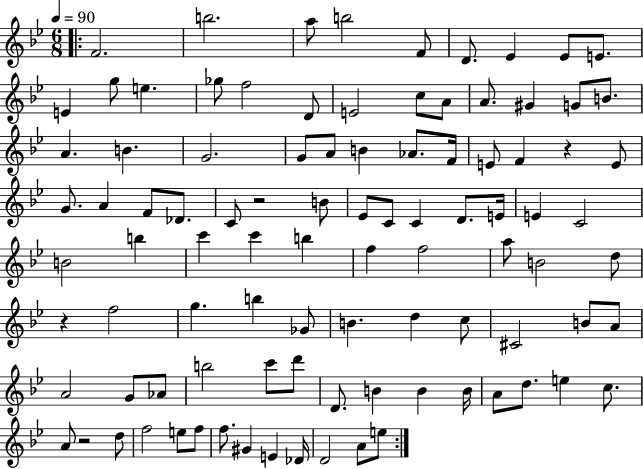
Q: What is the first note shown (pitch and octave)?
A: F4